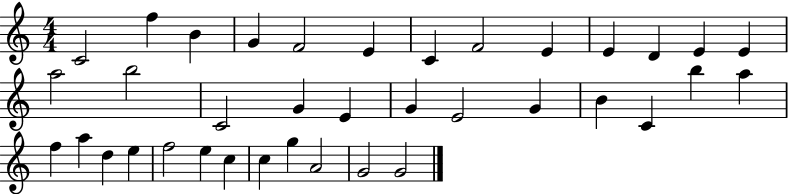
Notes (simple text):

C4/h F5/q B4/q G4/q F4/h E4/q C4/q F4/h E4/q E4/q D4/q E4/q E4/q A5/h B5/h C4/h G4/q E4/q G4/q E4/h G4/q B4/q C4/q B5/q A5/q F5/q A5/q D5/q E5/q F5/h E5/q C5/q C5/q G5/q A4/h G4/h G4/h